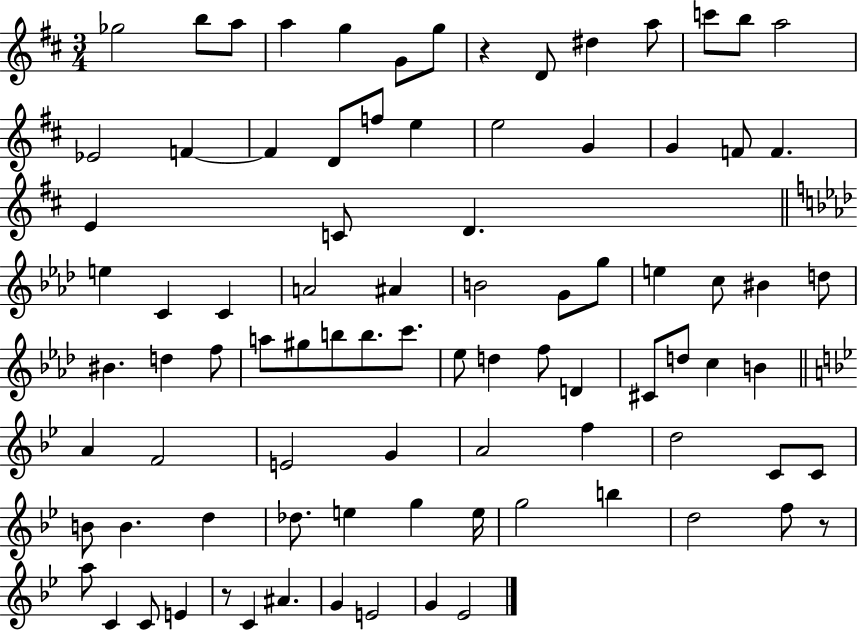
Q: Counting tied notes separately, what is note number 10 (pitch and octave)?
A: A5